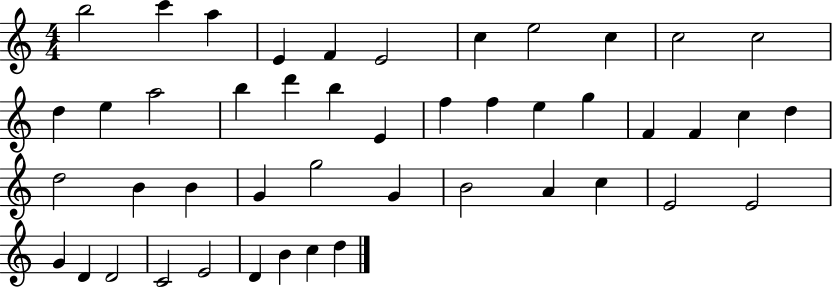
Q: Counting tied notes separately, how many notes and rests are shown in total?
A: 46